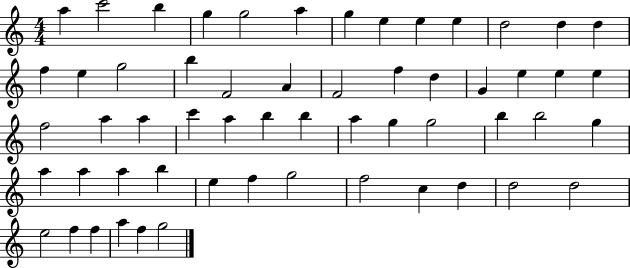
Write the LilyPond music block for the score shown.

{
  \clef treble
  \numericTimeSignature
  \time 4/4
  \key c \major
  a''4 c'''2 b''4 | g''4 g''2 a''4 | g''4 e''4 e''4 e''4 | d''2 d''4 d''4 | \break f''4 e''4 g''2 | b''4 f'2 a'4 | f'2 f''4 d''4 | g'4 e''4 e''4 e''4 | \break f''2 a''4 a''4 | c'''4 a''4 b''4 b''4 | a''4 g''4 g''2 | b''4 b''2 g''4 | \break a''4 a''4 a''4 b''4 | e''4 f''4 g''2 | f''2 c''4 d''4 | d''2 d''2 | \break e''2 f''4 f''4 | a''4 f''4 g''2 | \bar "|."
}